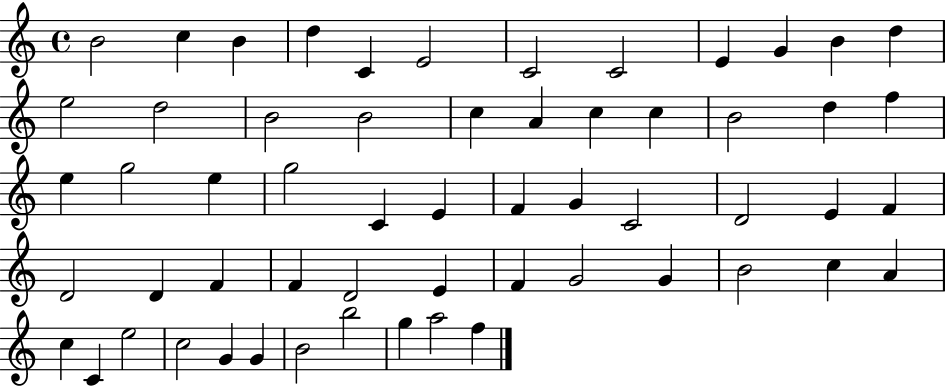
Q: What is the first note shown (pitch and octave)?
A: B4